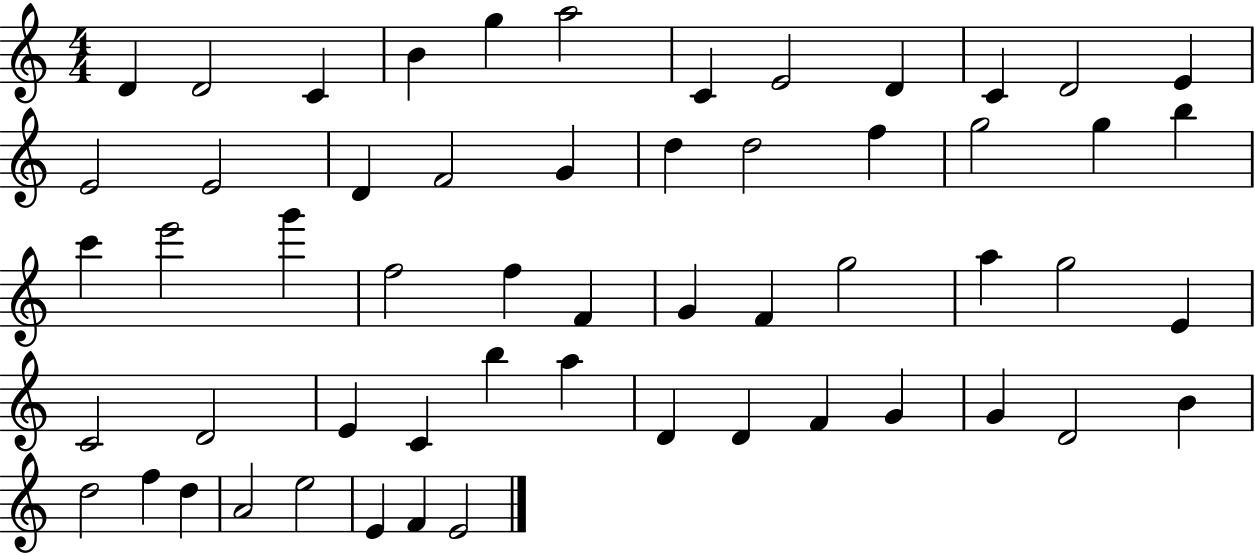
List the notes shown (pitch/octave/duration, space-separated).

D4/q D4/h C4/q B4/q G5/q A5/h C4/q E4/h D4/q C4/q D4/h E4/q E4/h E4/h D4/q F4/h G4/q D5/q D5/h F5/q G5/h G5/q B5/q C6/q E6/h G6/q F5/h F5/q F4/q G4/q F4/q G5/h A5/q G5/h E4/q C4/h D4/h E4/q C4/q B5/q A5/q D4/q D4/q F4/q G4/q G4/q D4/h B4/q D5/h F5/q D5/q A4/h E5/h E4/q F4/q E4/h